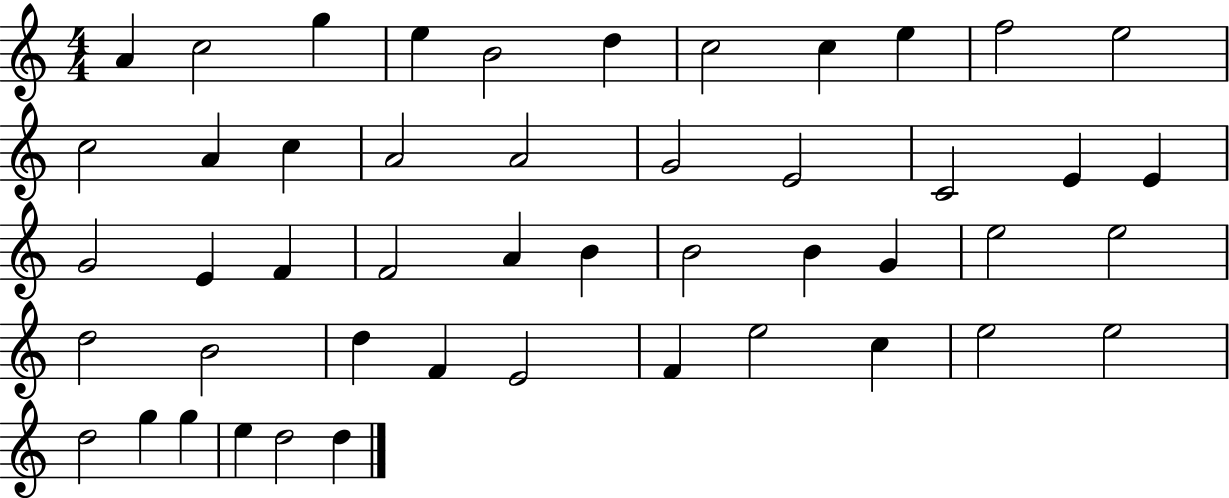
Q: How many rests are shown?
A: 0